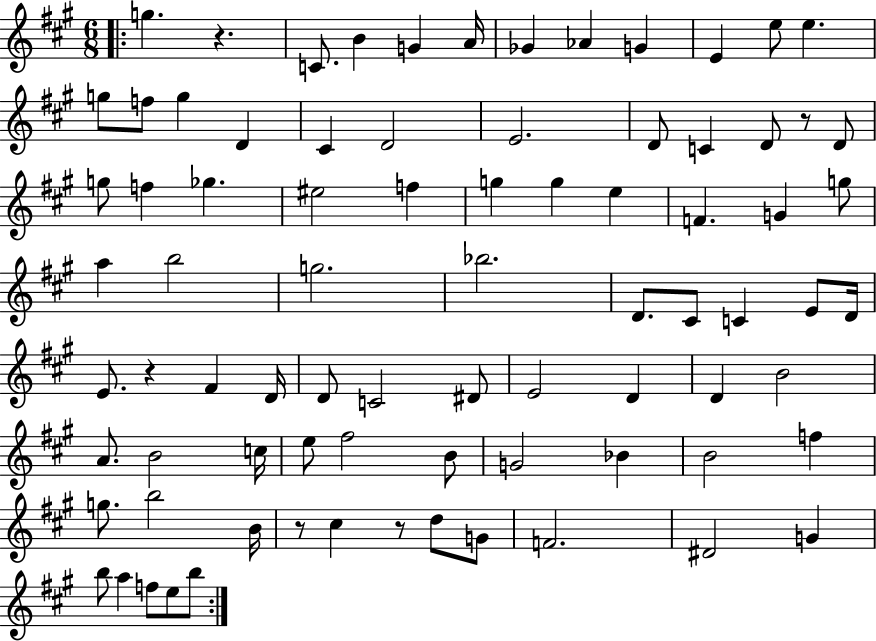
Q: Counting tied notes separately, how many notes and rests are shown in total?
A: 81